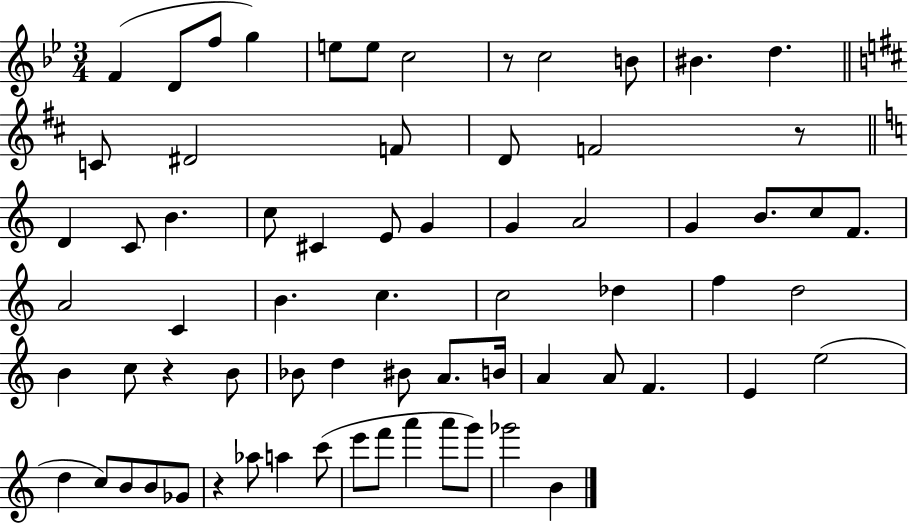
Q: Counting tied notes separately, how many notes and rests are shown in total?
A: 69